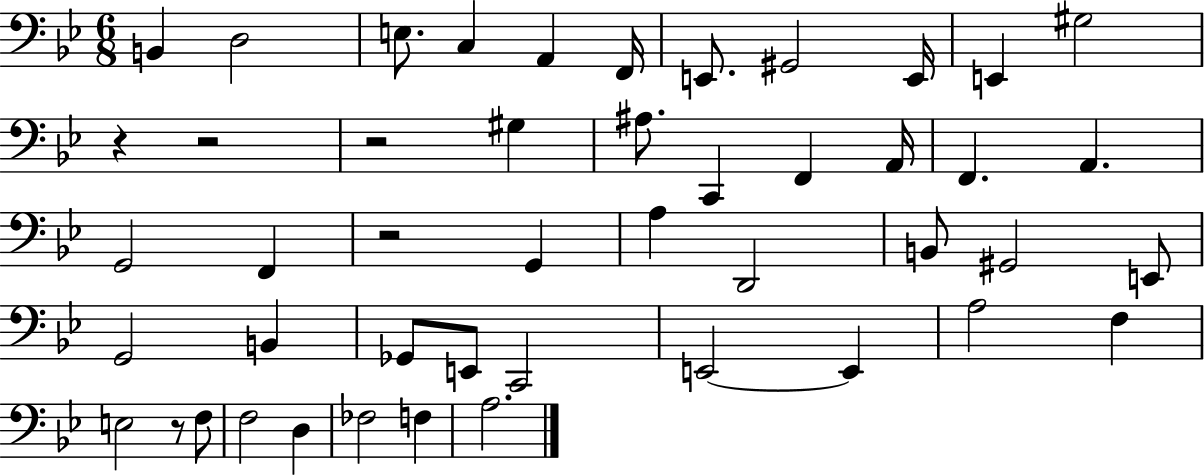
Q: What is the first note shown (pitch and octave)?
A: B2